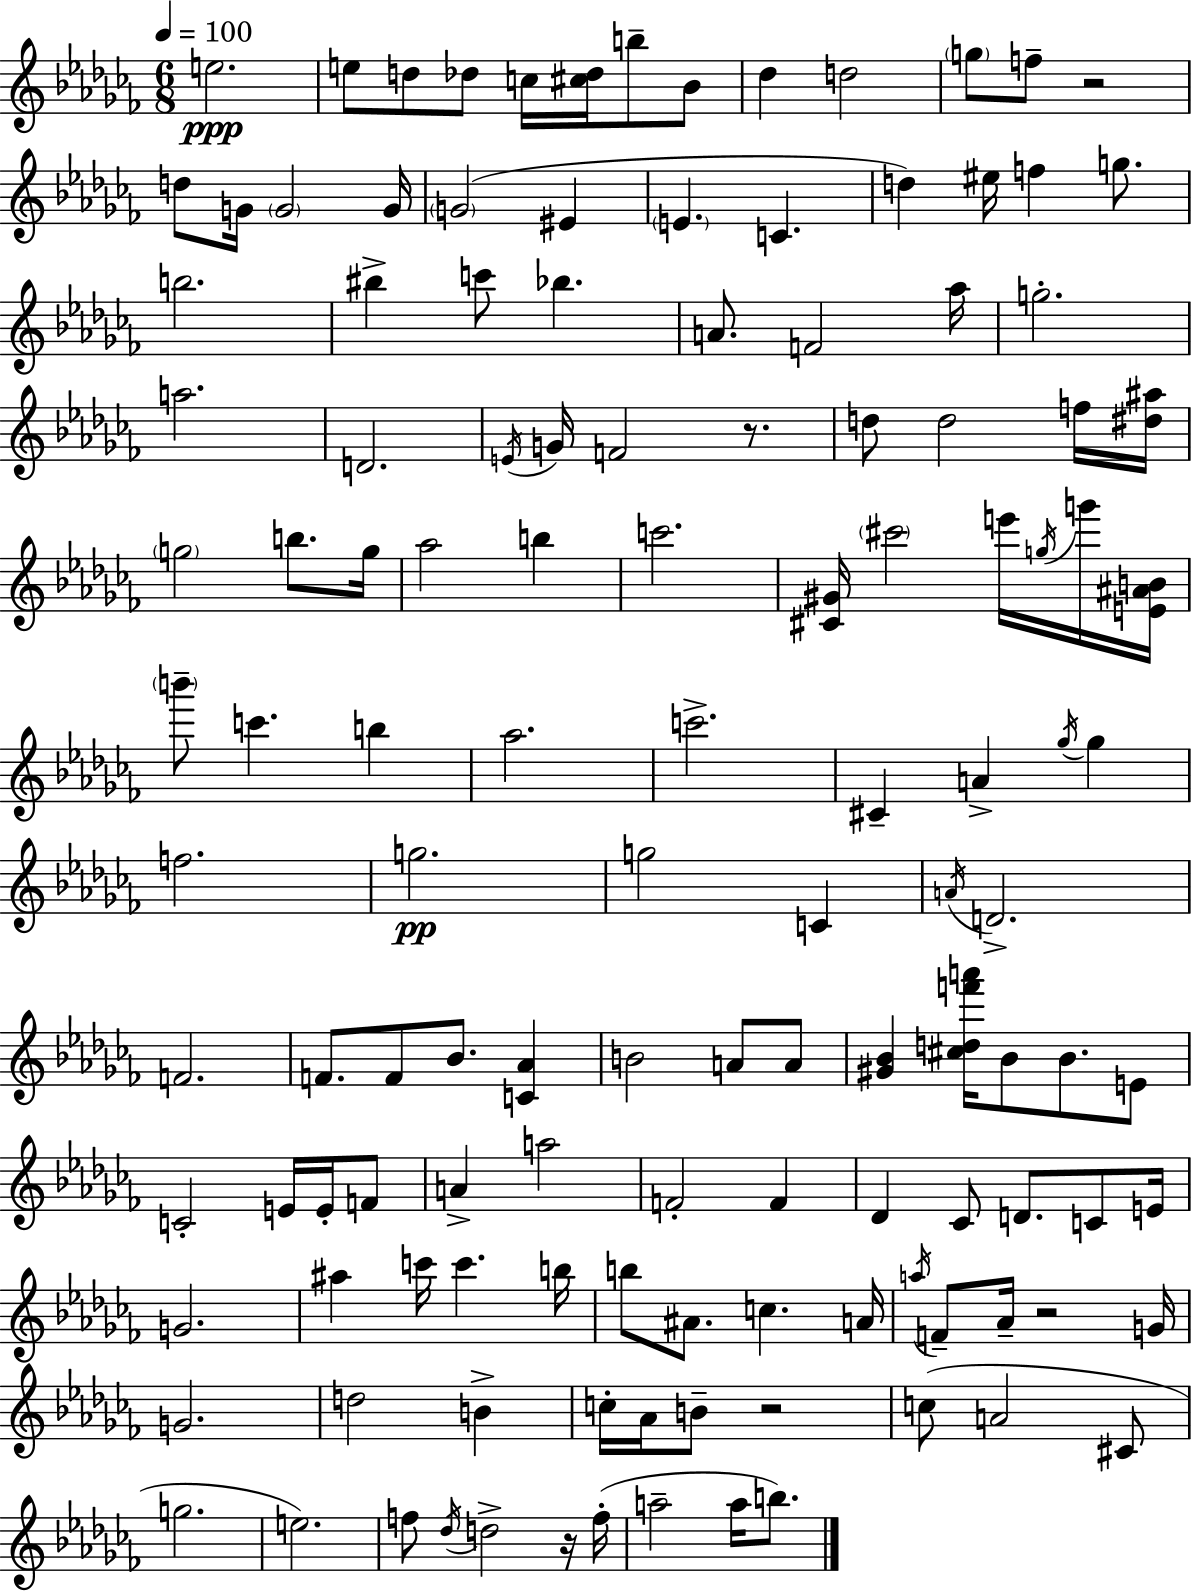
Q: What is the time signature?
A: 6/8